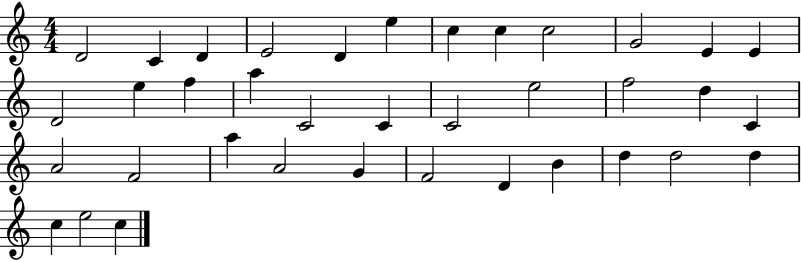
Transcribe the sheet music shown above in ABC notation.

X:1
T:
M:4/4
L:1/8
K:C
D4 C2 D2 | E4 D2 e2 | c2 c2 c4 | G4 E2 E2 |
D4 e2 f2 | a2 C4 C2 | C4 e4 | f4 d2 C2 |
A4 F4 | a2 A4 G2 | F4 D2 B2 | d2 d4 d2 |
c2 e4 c2 |]